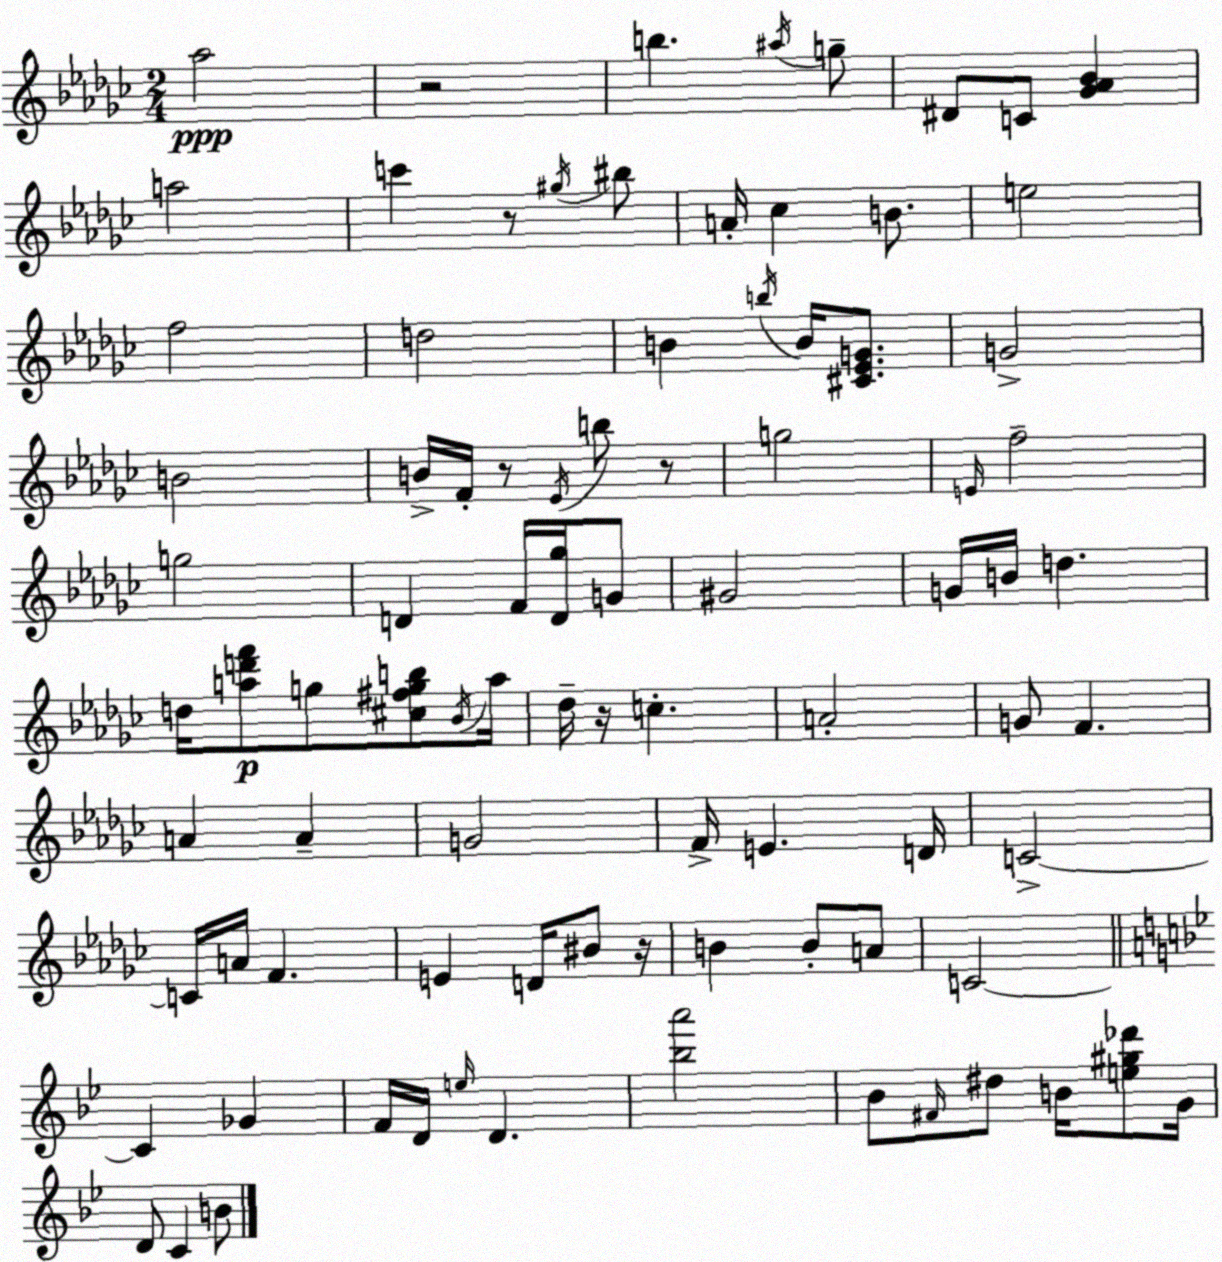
X:1
T:
M:2/4
L:1/8
K:Ebm
!ppp!a4 | z4 | =b3 {/^a/2} !tenuto!=g | ^D =C [GAB]2 |
=a4 | =c'2 z {/^g/2} ^b | .=A/2 c2 =B3/2 | =e4 |
f4 | =d4 | =B2 {/=b/2} =B/2 [^CE=G]3/2 | !accent!=G4 |
=B4 | !accent!=B/2 .F/2 z {/E/2} =b z | =g4 | {=E/2} !tenuto!f4 |
=g4 | =D2 F/2 [=Dg]/2 =G | ^G4 | =G/2 =B/2 =d3 |
=d/2 !p![=a=d'f'] =g [^c^f=g=b] {/_B/2} =a/2 | !tenuto!d/2 z/2 .=c3 | .=A4 | =G F3 |
=A2 !tenuto!=A2 | =G4 | !accent!F/2 =E3 =D/2 | !accent!=C4- |
=C/2 =A/2 F3 | =E2 =D/2 ^B z/2 | =B2 .=B =A | =C4- ||
K:Gm
C2 _G2 | F/2 D/2 {=e/2} D3 | [ba']4 | B {^F/2} ^d =B/2 [=e^g_d'] =G/2 |
D C2 =B |]